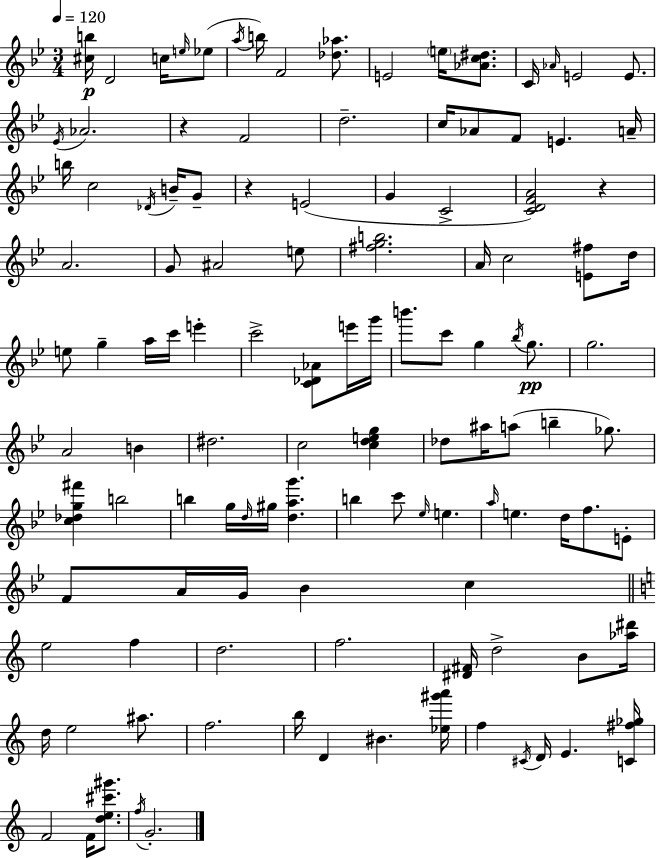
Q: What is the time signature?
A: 3/4